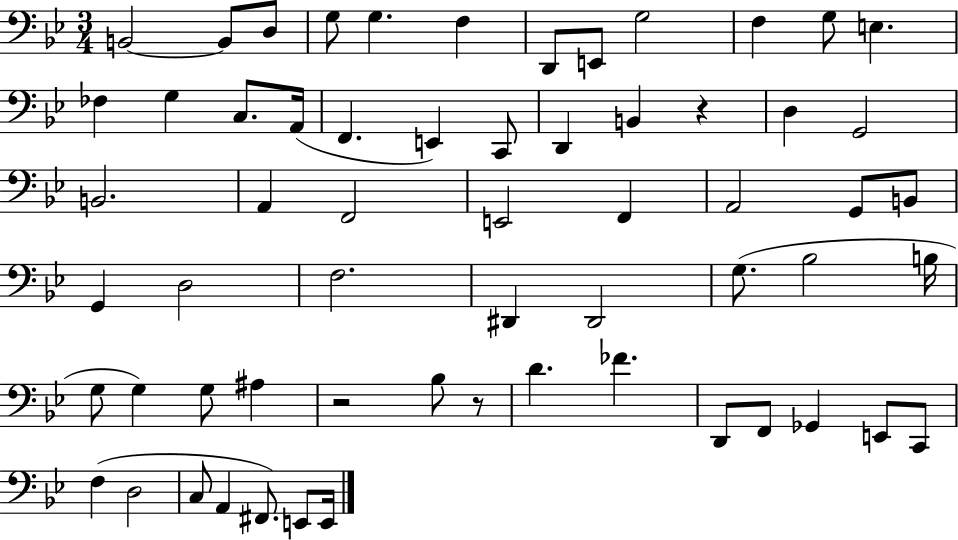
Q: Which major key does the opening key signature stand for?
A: Bb major